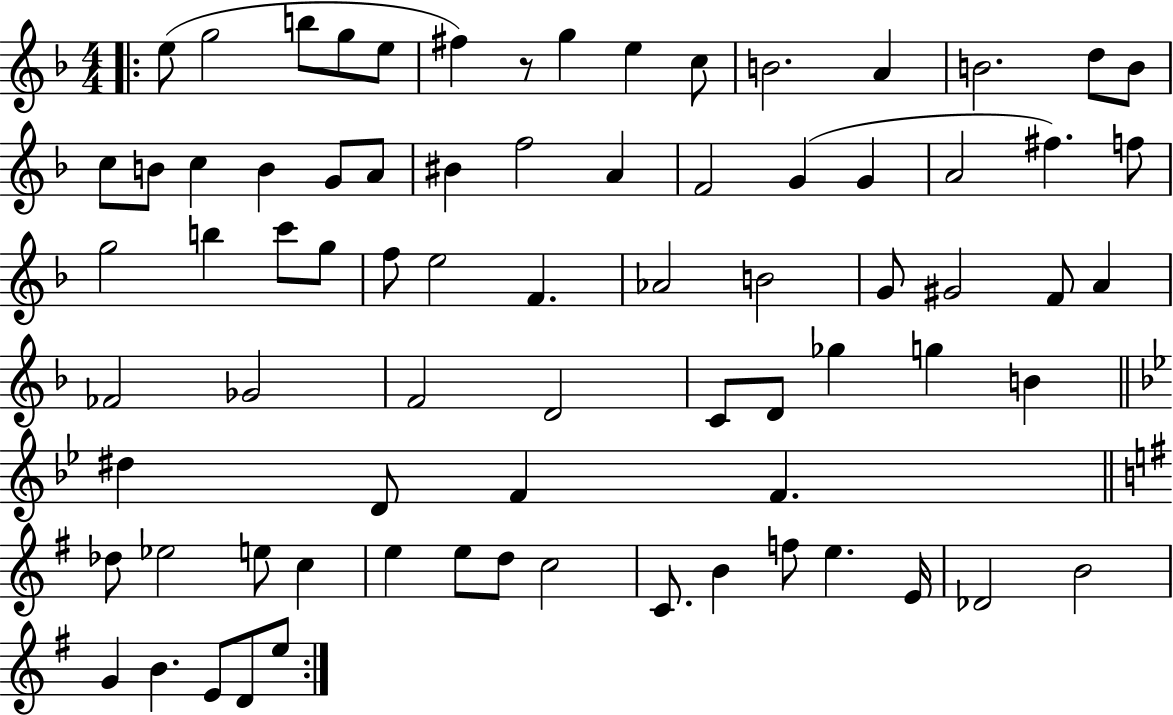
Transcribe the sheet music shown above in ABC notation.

X:1
T:
M:4/4
L:1/8
K:F
|: (e g4 =b g e | ^f2) z g2 e2 c | =B6 A2 | =B6 d =B |
c =B c2 =B2 G A | ^B2 f4 A2 | F4 (G2 G2 | A4 ^f3) =f |
g4 =b2 c' g | f e4 F3 | _A4 =B4 | G ^G4 F A2 |
_F4 _G4 | F4 D4 | C D _g2 =g2 =B2 ||
K:Gm
^d2 =D F2 F3 ||
K:Em
_d _e4 =e c2 | e2 e d c4 | C3/2 B2 =f e3 E/2 | _D4 B4 |
G2 B3 E D e :|